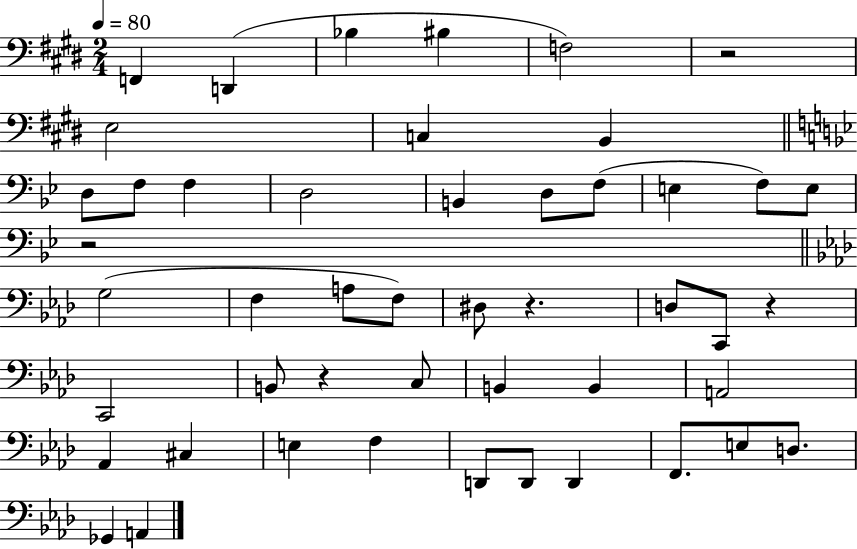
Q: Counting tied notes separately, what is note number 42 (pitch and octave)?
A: Gb2